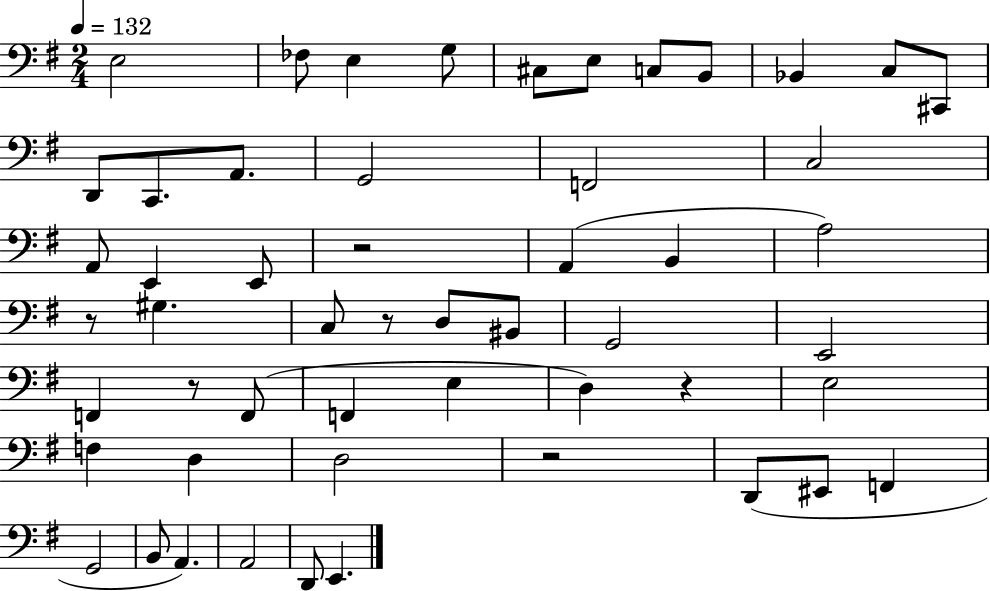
E3/h Fb3/e E3/q G3/e C#3/e E3/e C3/e B2/e Bb2/q C3/e C#2/e D2/e C2/e. A2/e. G2/h F2/h C3/h A2/e E2/q E2/e R/h A2/q B2/q A3/h R/e G#3/q. C3/e R/e D3/e B#2/e G2/h E2/h F2/q R/e F2/e F2/q E3/q D3/q R/q E3/h F3/q D3/q D3/h R/h D2/e E#2/e F2/q G2/h B2/e A2/q. A2/h D2/e E2/q.